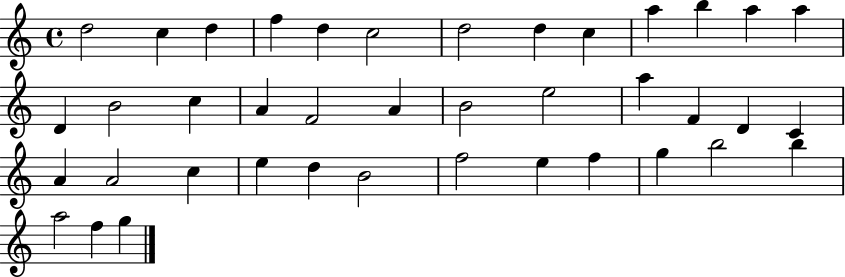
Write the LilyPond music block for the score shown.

{
  \clef treble
  \time 4/4
  \defaultTimeSignature
  \key c \major
  d''2 c''4 d''4 | f''4 d''4 c''2 | d''2 d''4 c''4 | a''4 b''4 a''4 a''4 | \break d'4 b'2 c''4 | a'4 f'2 a'4 | b'2 e''2 | a''4 f'4 d'4 c'4 | \break a'4 a'2 c''4 | e''4 d''4 b'2 | f''2 e''4 f''4 | g''4 b''2 b''4 | \break a''2 f''4 g''4 | \bar "|."
}